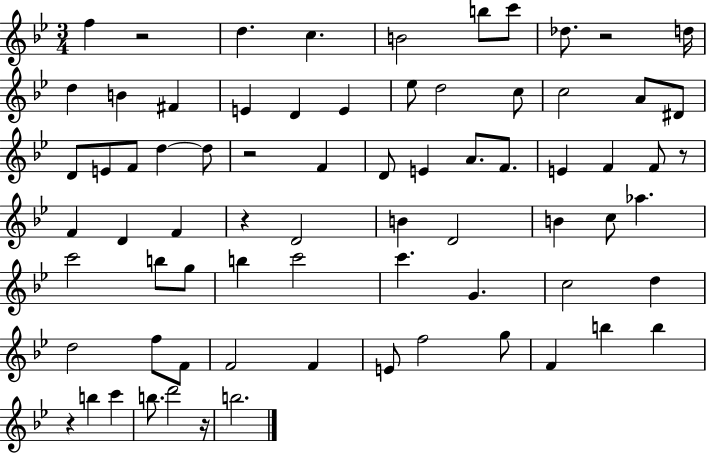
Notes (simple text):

F5/q R/h D5/q. C5/q. B4/h B5/e C6/e Db5/e. R/h D5/s D5/q B4/q F#4/q E4/q D4/q E4/q Eb5/e D5/h C5/e C5/h A4/e D#4/e D4/e E4/e F4/e D5/q D5/e R/h F4/q D4/e E4/q A4/e. F4/e. E4/q F4/q F4/e R/e F4/q D4/q F4/q R/q D4/h B4/q D4/h B4/q C5/e Ab5/q. C6/h B5/e G5/e B5/q C6/h C6/q. G4/q. C5/h D5/q D5/h F5/e F4/e F4/h F4/q E4/e F5/h G5/e F4/q B5/q B5/q R/q B5/q C6/q B5/e. D6/h R/s B5/h.